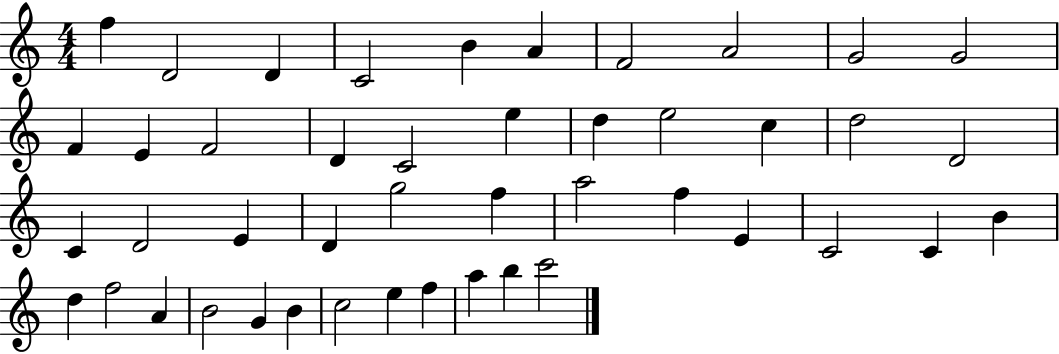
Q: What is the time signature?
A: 4/4